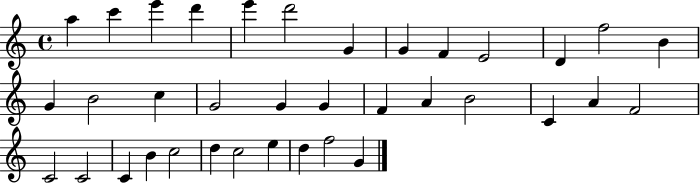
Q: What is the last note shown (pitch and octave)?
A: G4